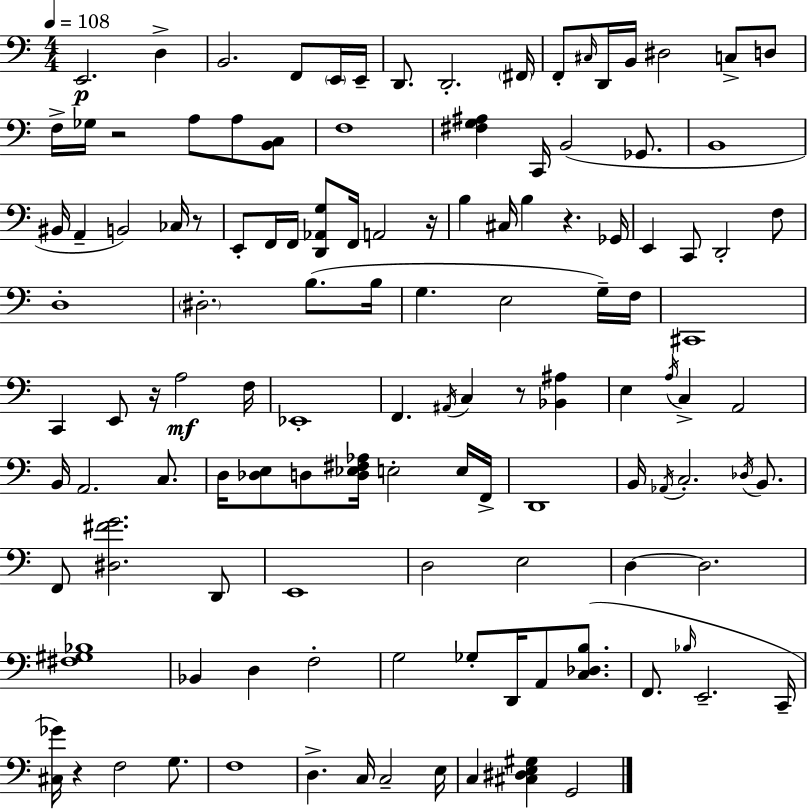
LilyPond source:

{
  \clef bass
  \numericTimeSignature
  \time 4/4
  \key a \minor
  \tempo 4 = 108
  e,2.\p d4-> | b,2. f,8 \parenthesize e,16 e,16-- | d,8. d,2.-. \parenthesize fis,16 | f,8-. \grace { cis16 } d,16 b,16 dis2 c8-> d8 | \break f16-> ges16 r2 a8 a8 <b, c>8 | f1 | <fis g ais>4 c,16 b,2( ges,8. | b,1 | \break bis,16 a,4-- b,2) ces16 r8 | e,8-. f,16 f,16 <d, aes, g>8 f,16 a,2 r16 | b4 cis16 b4 r4. ges,16 | e,4 c,8 d,2-. f8 | \break d1-. | \parenthesize dis2.-. b8.( b16 | g4. e2 g16--) f16 | cis,1 | \break c,4 e,8 r16 a2\mf f16 | ees,1-. | f,4. \acciaccatura { ais,16 } c4 r8 <bes, ais>4 | e4 \acciaccatura { a16 } c4-> a,2 | \break b,16 a,2. c8. | d16 <des e>8 d8 <d ees fis aes>16 e2-. e16 f,16-> | d,1 | b,16 \acciaccatura { aes,16 } c2.-. \acciaccatura { des16 } b,8. | \break f,8 <dis fis' g'>2. d,8 | e,1 | d2 e2 | d4~ d2. | \break <fis gis bes>1 | bes,4 d4 f2-. | g2 ges8-. d,16 a,8 <c des b>8.( | f,8. \grace { bes16 } e,2.-- c,16-- | \break <cis ges'>16) r4 f2 g8. | f1 | d4.-> c16 c2-- e16 | c4 <cis dis e gis>4 g,2 | \break \bar "|."
}